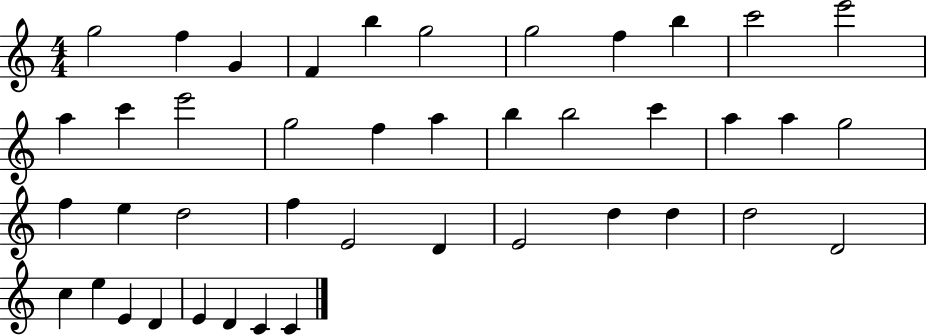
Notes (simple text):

G5/h F5/q G4/q F4/q B5/q G5/h G5/h F5/q B5/q C6/h E6/h A5/q C6/q E6/h G5/h F5/q A5/q B5/q B5/h C6/q A5/q A5/q G5/h F5/q E5/q D5/h F5/q E4/h D4/q E4/h D5/q D5/q D5/h D4/h C5/q E5/q E4/q D4/q E4/q D4/q C4/q C4/q